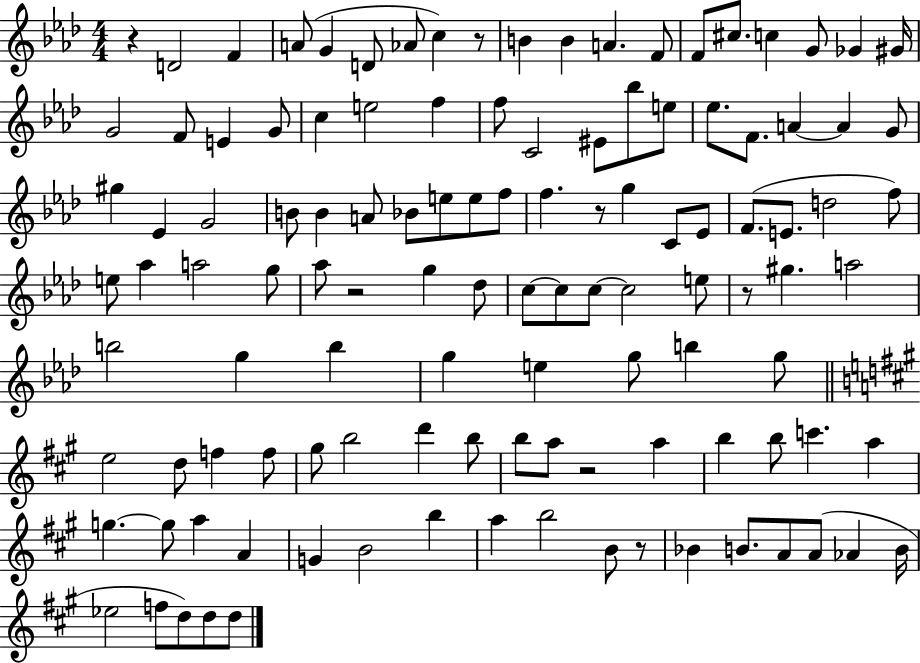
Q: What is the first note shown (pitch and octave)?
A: D4